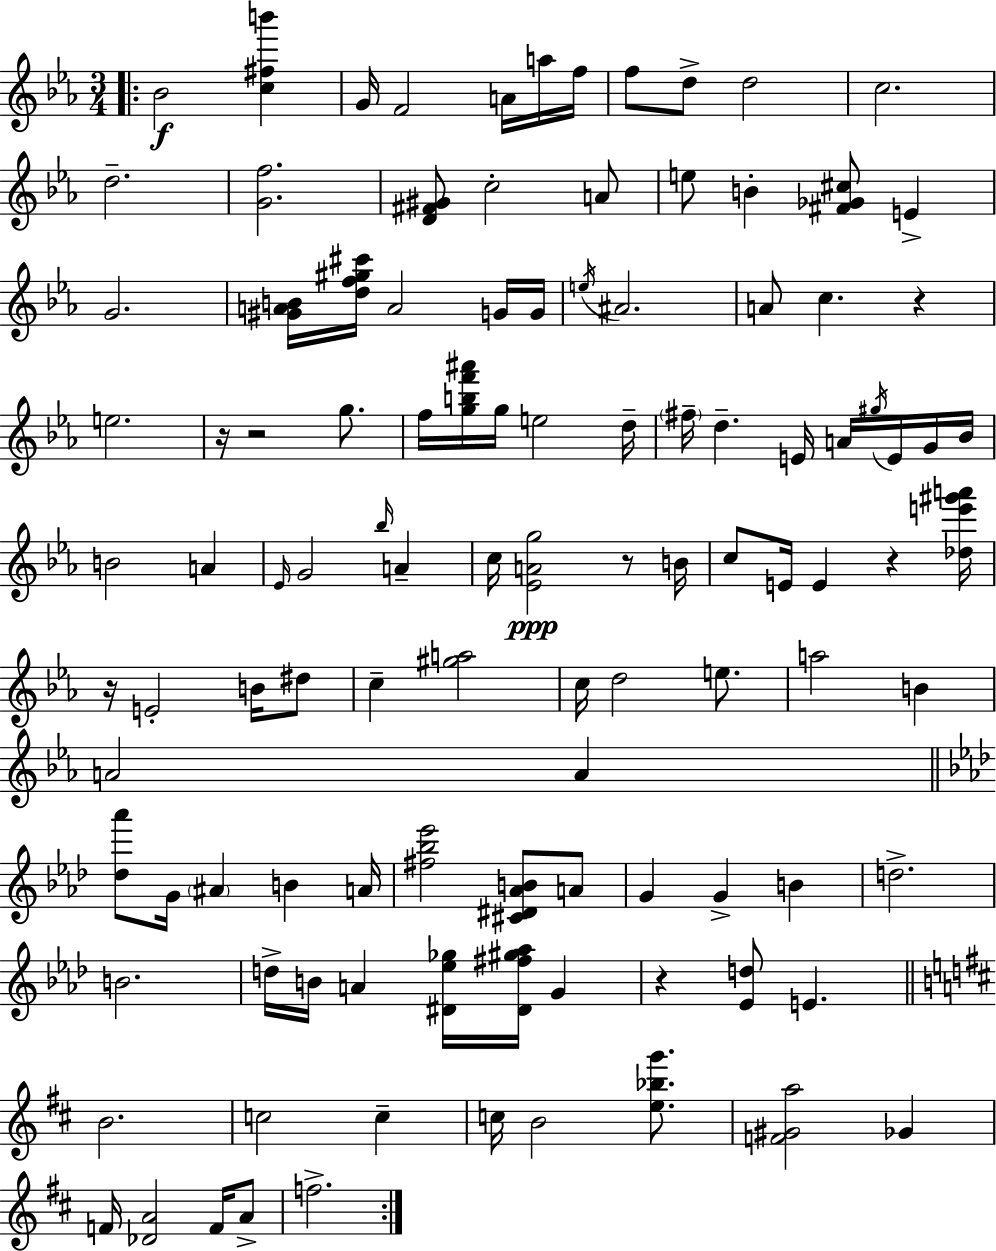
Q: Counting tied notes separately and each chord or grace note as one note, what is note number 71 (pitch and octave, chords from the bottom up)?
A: [Db5,Ab6]